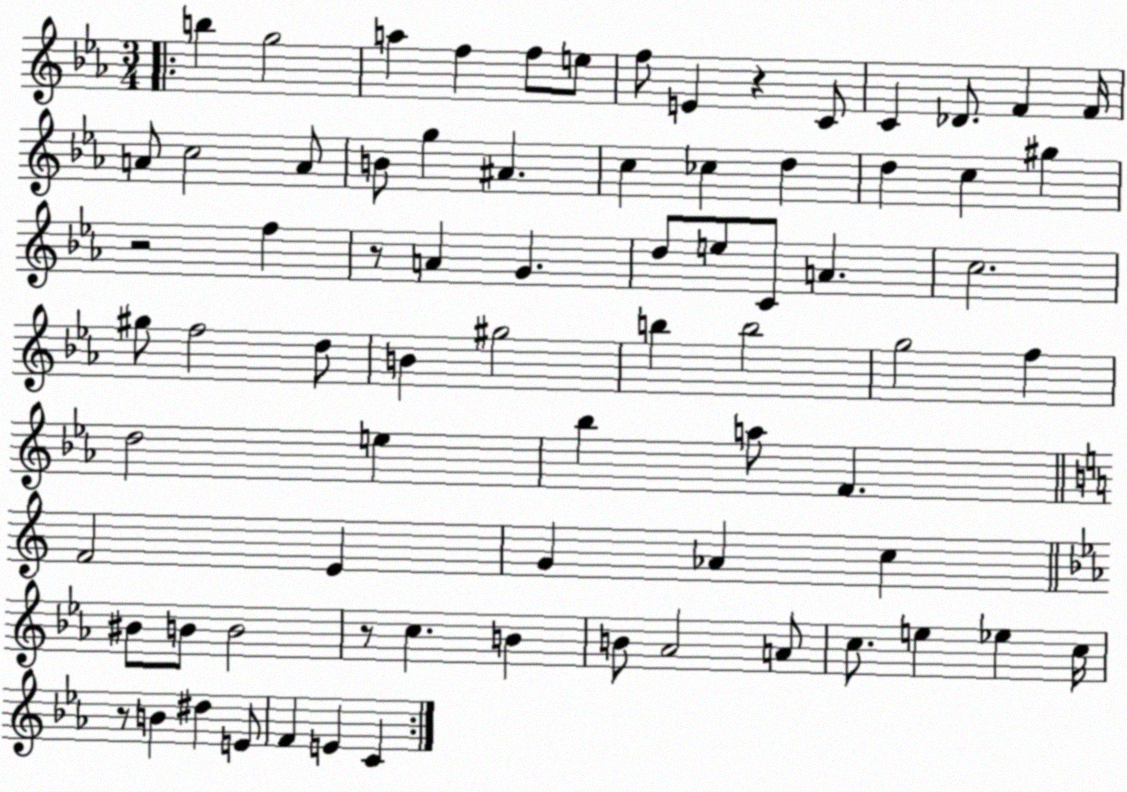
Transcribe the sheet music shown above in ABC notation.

X:1
T:
M:3/4
L:1/8
K:Eb
|: =b2 g4 | =a2 f2 f =e | f =E2 z2 C | C2 _D3/2 F2 F/2 |
=A c4 =A | =B g2 ^A3 | c2 _c2 d2 | d2 c2 ^g2 |
z4 f2 | z =A2 G3 | d =e C =A3 | c6 |
^g f4 d | =B2 ^g4 | =b2 =b4 | g4 f2 |
d4 =e2 | b2 =a F3 ||
K:C
F4 E2 | G2 _A2 c2 ||
K:Eb
^B =B =B4 | z c3 =B2 | =B A4 =A | c3/2 =e2 _e2 c/2 |
z =B2 ^d2 =E | F2 =E2 C2 :|